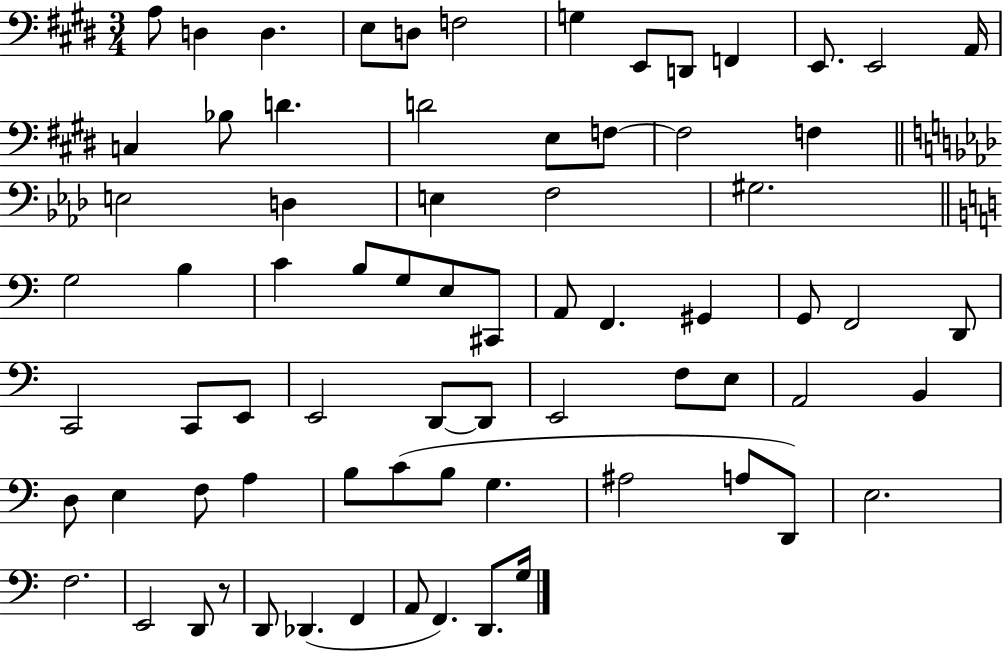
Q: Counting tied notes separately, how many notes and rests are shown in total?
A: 73